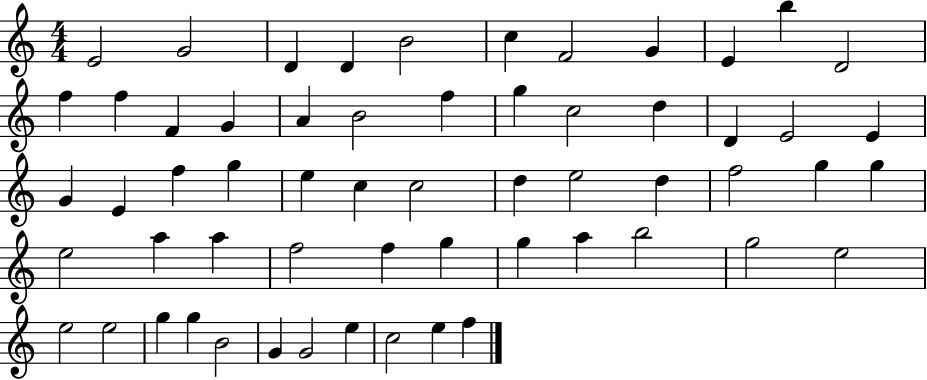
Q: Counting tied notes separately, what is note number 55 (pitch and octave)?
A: G4